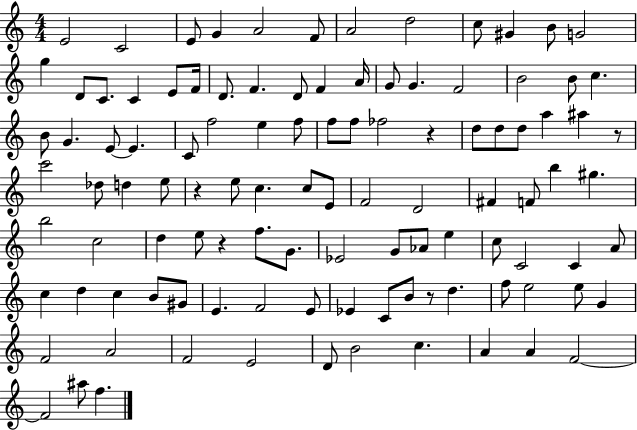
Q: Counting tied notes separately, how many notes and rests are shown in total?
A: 107